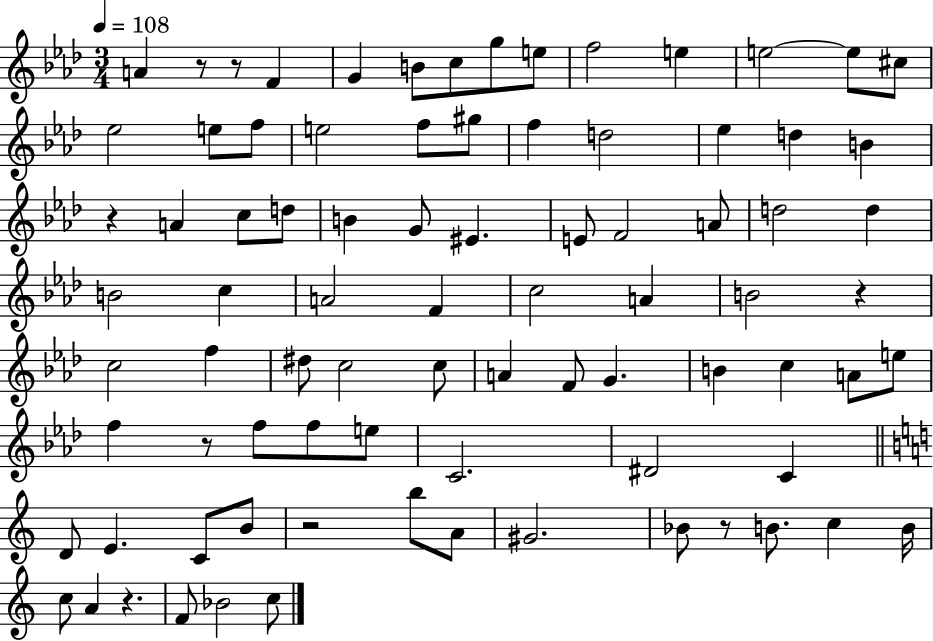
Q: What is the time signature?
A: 3/4